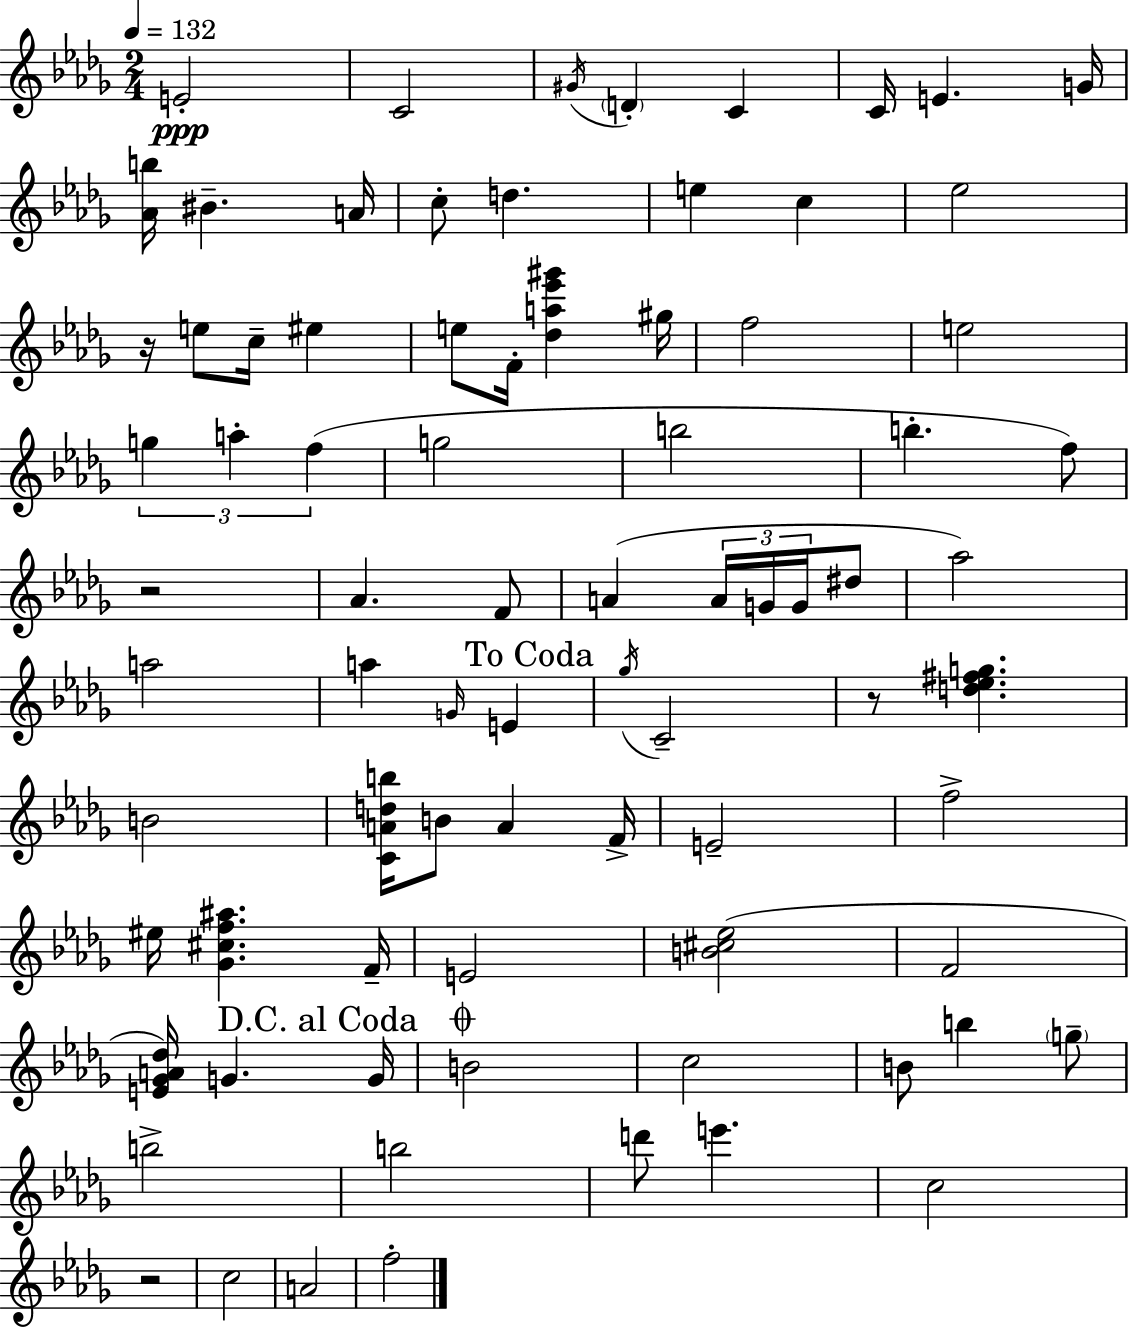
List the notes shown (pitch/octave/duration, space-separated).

E4/h C4/h {G#4/s} D4/q C4/q C4/s E4/q. G4/s [Ab4,B5]/s B#4/q. A4/s C5/e D5/q. E5/q C5/q Eb5/h R/s E5/e C5/s E#5/q E5/e F4/s [Db5,A5,Eb6,G#6]/q G#5/s F5/h E5/h 3(G5/q A5/q F5/q) G5/h B5/h B5/q. F5/e R/h Ab4/q. F4/e A4/q 3(A4/s G4/s G4/s) D#5/e Ab5/h A5/h A5/q {G4/s} E4/q {Gb5/s} C4/h R/e [D5,Eb5,F#5,G5]/q. B4/h [C4,A4,D5,B5]/s B4/e A4/q F4/s E4/h F5/h E#5/s [Gb4,C#5,F5,A#5]/q. F4/s E4/h [B4,C#5,Eb5]/h F4/h [E4,Gb4,A4,Db5]/s G4/q. G4/s B4/h C5/h B4/e B5/q G5/e B5/h B5/h D6/e E6/q. C5/h R/h C5/h A4/h F5/h